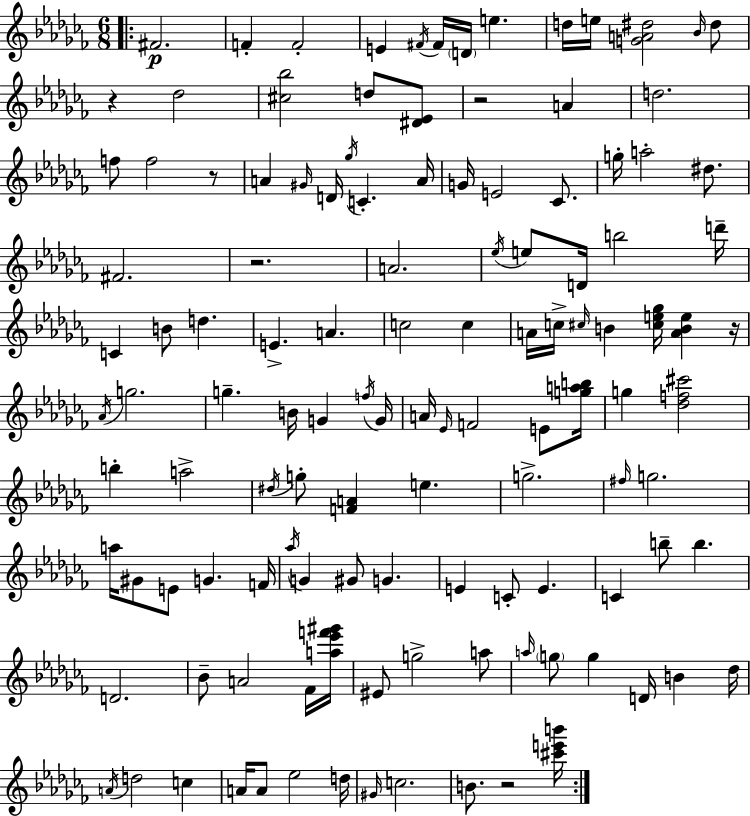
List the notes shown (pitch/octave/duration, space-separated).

F#4/h. F4/q F4/h E4/q {F#4/s} F#4/s D4/s E5/q. D5/s E5/s [G4,A4,D#5]/h {Bb4/s} D#5/e R/q Db5/h [C#5,Bb5]/h D5/e [D#4,Eb4]/e R/h A4/q D5/h. F5/e F5/h R/e A4/q {G#4/s} D4/s {Gb5/s} C4/q. A4/s G4/s E4/h Cb4/e. G5/s A5/h D#5/e. F#4/h. R/h. A4/h. {Eb5/s} E5/e D4/s B5/h D6/s C4/q B4/e D5/q. E4/q. A4/q. C5/h C5/q A4/s C5/s {C#5/s} B4/q [C#5,E5,Gb5]/s [A4,B4,E5]/q R/s {Ab4/s} G5/h. G5/q. B4/s G4/q {F5/s} G4/s A4/s {Eb4/s} F4/h E4/e [G5,A5,B5]/s G5/q [Db5,F5,C#6]/h B5/q A5/h {D#5/s} G5/e [F4,A4]/q E5/q. G5/h. {F#5/s} G5/h. A5/s G#4/e E4/e G4/q. F4/s {Ab5/s} G4/q G#4/e G4/q. E4/q C4/e E4/q. C4/q B5/e B5/q. D4/h. Bb4/e A4/h Fb4/s [A5,Eb6,F6,G#6]/s E#4/e G5/h A5/e {A5/s} G5/e G5/q D4/s B4/q Db5/s {A4/s} D5/h C5/q A4/s A4/e Eb5/h D5/s {G#4/s} C5/h. B4/e. R/h [C#6,E6,B6]/s